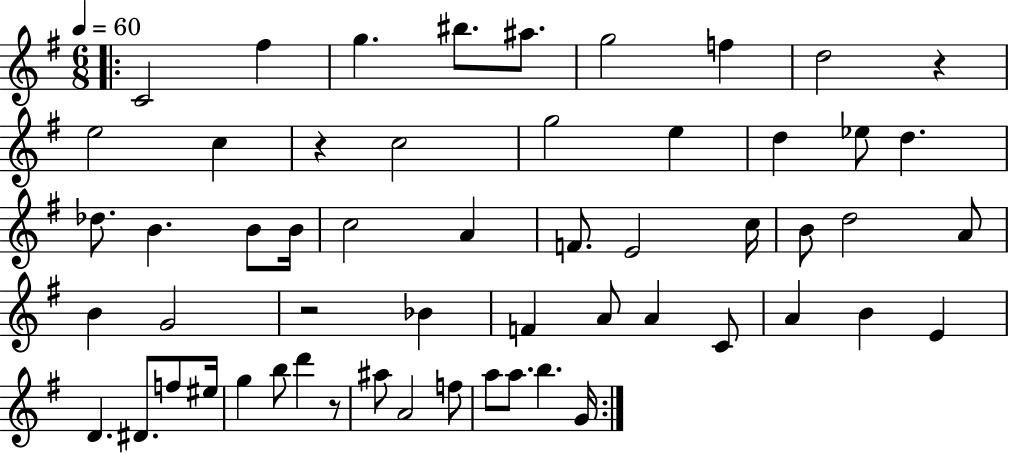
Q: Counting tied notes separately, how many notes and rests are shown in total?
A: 56